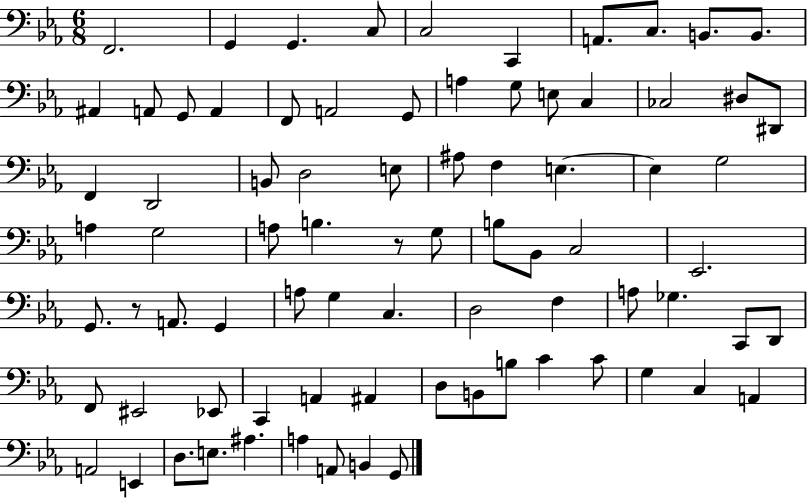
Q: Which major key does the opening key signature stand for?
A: Eb major